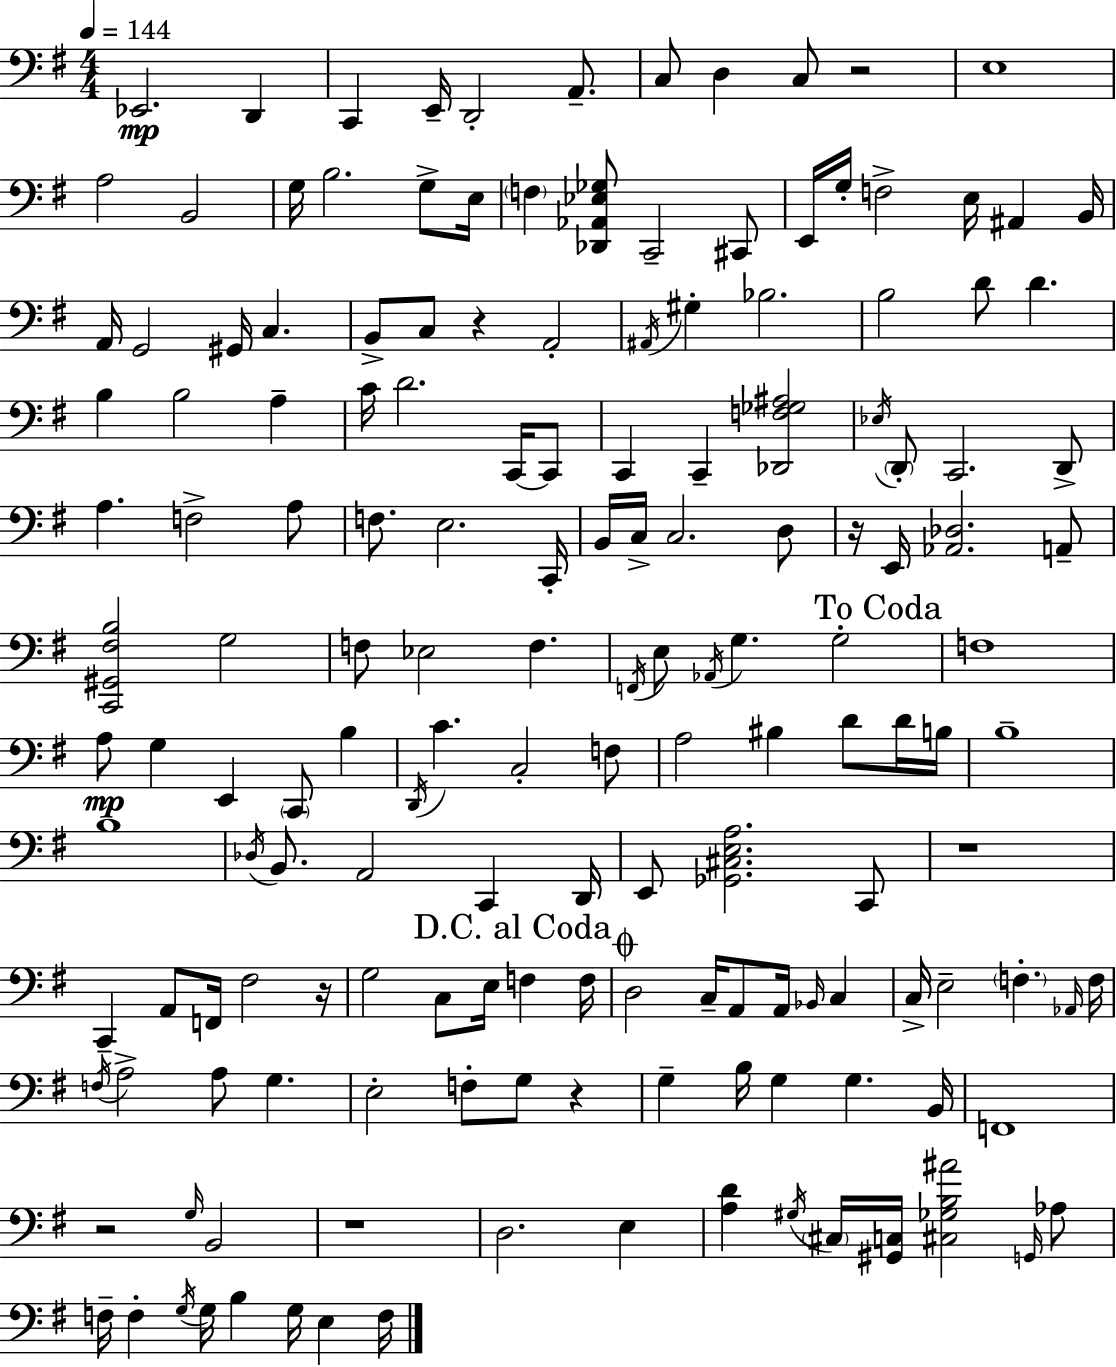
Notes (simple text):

Eb2/h. D2/q C2/q E2/s D2/h A2/e. C3/e D3/q C3/e R/h E3/w A3/h B2/h G3/s B3/h. G3/e E3/s F3/q [Db2,Ab2,Eb3,Gb3]/e C2/h C#2/e E2/s G3/s F3/h E3/s A#2/q B2/s A2/s G2/h G#2/s C3/q. B2/e C3/e R/q A2/h {A#2/s} G#3/q Bb3/h. B3/h D4/e D4/q. B3/q B3/h A3/q C4/s D4/h. C2/s C2/e C2/q C2/q [Db2,F3,Gb3,A#3]/h {Eb3/s} D2/e C2/h. D2/e A3/q. F3/h A3/e F3/e. E3/h. C2/s B2/s C3/s C3/h. D3/e R/s E2/s [Ab2,Db3]/h. A2/e [C2,G#2,F#3,B3]/h G3/h F3/e Eb3/h F3/q. {F2/s} E3/e {Ab2/s} G3/q. G3/h F3/w A3/e G3/q E2/q C2/e B3/q {D2/s} C4/q. C3/h F3/e A3/h B#3/q D4/e D4/s B3/s B3/w B3/w {Db3/s} B2/e. A2/h C2/q D2/s E2/e [Gb2,C#3,E3,A3]/h. C2/e R/w C2/q A2/e F2/s F#3/h R/s G3/h C3/e E3/s F3/q F3/s D3/h C3/s A2/e A2/s {Bb2/s} C3/q C3/s E3/h F3/q. {Ab2/s} F3/s {F3/s} A3/h A3/e G3/q. E3/h F3/e G3/e R/q G3/q B3/s G3/q G3/q. B2/s F2/w R/h {G3/s} B2/h R/w D3/h. E3/q [A3,D4]/q {G#3/s} C#3/s [G#2,C3]/s [C#3,Gb3,B3,A#4]/h {G2/s} Ab3/e F3/s F3/q {G3/s} G3/s B3/q G3/s E3/q F3/s